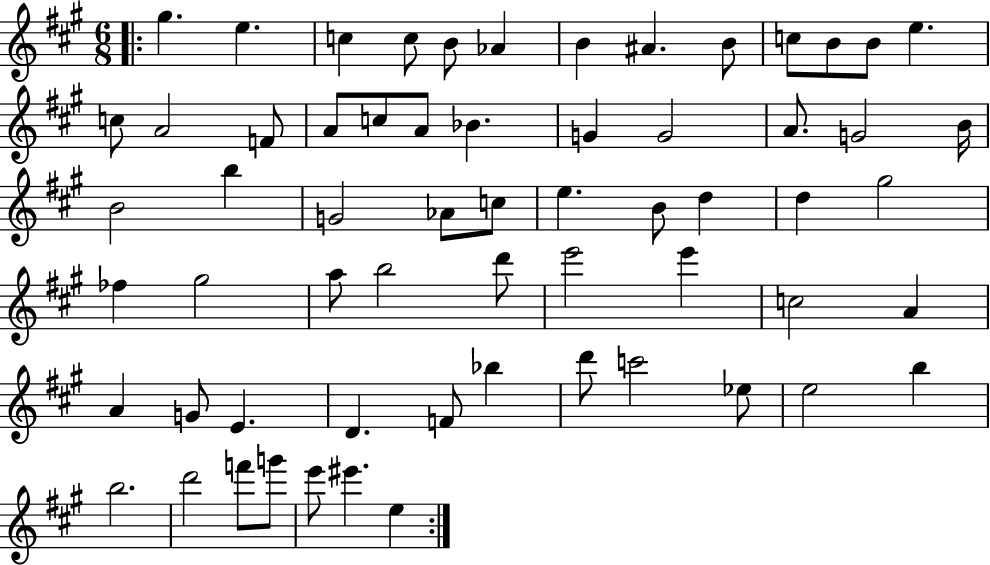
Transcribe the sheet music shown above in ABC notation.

X:1
T:
M:6/8
L:1/8
K:A
|: g3 e3 | =c2 =c B _A2 | B2 ^A3 B | =c B B e3 |
=c A4 =F | A =c A _B3 | =G2 =G4 | A3/2 =G4 B/2 |
B4 b2 | =G4 _A =c | e3 B d2 | d2 g4 |
_f2 g4 | a b4 d' | e'4 e'2 | =c4 A2 |
A2 =G E3 | D3 =F _b2 | d' =c'4 _e | e4 b2 |
b6 | d'4 =f' =g' | e' ^e'3 =e2 :|